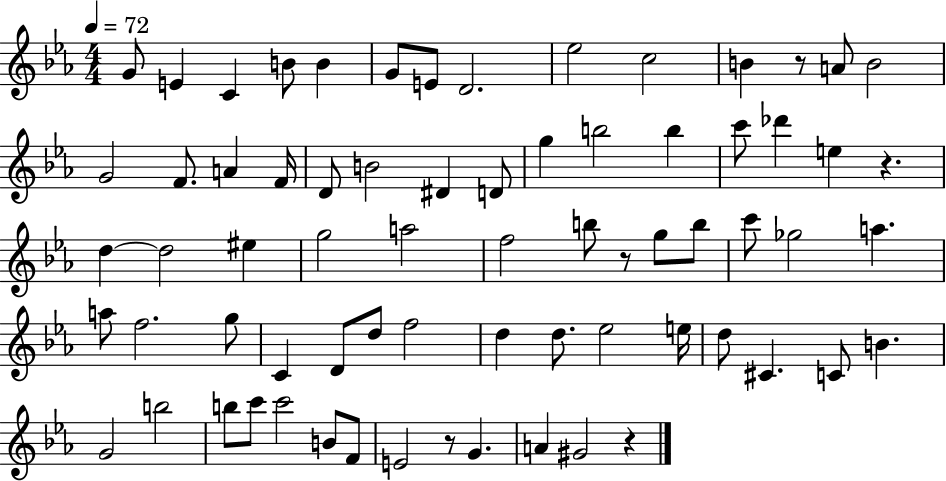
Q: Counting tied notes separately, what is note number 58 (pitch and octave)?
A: C6